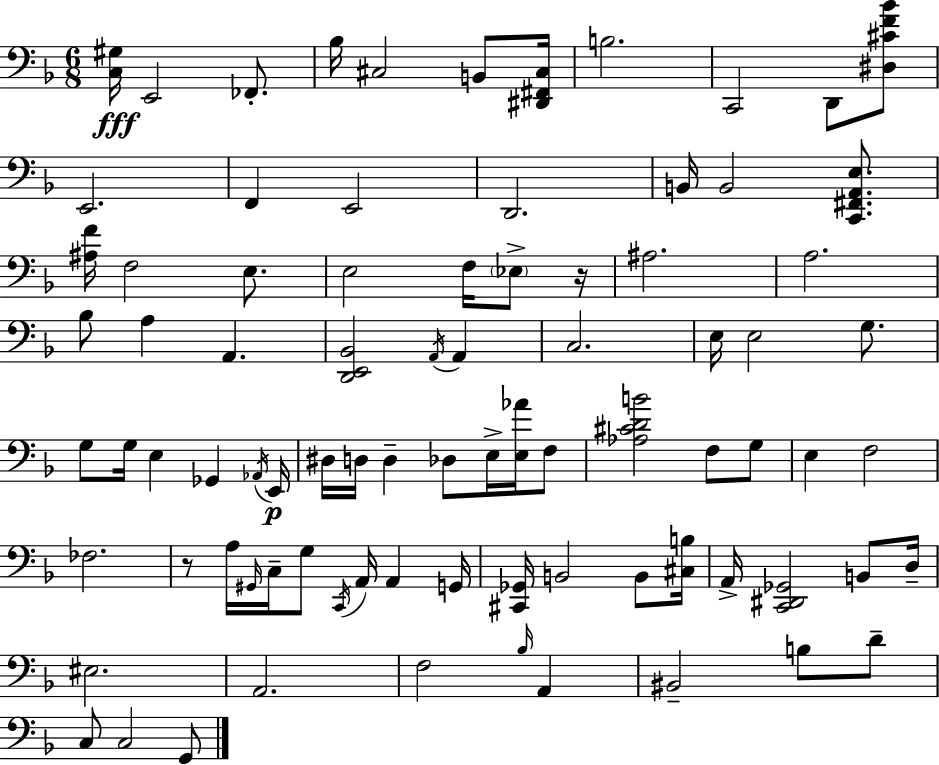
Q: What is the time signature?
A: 6/8